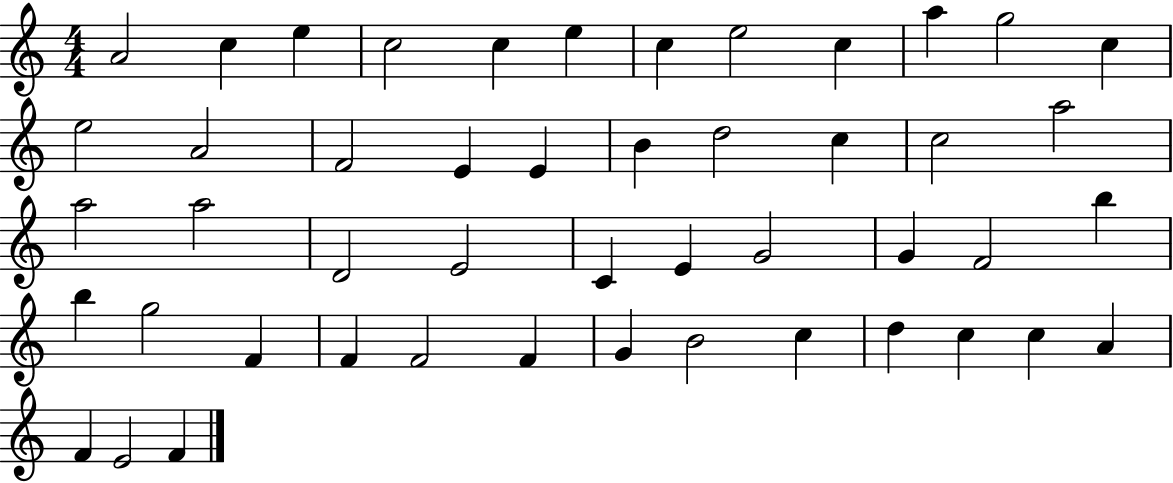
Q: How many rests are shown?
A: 0